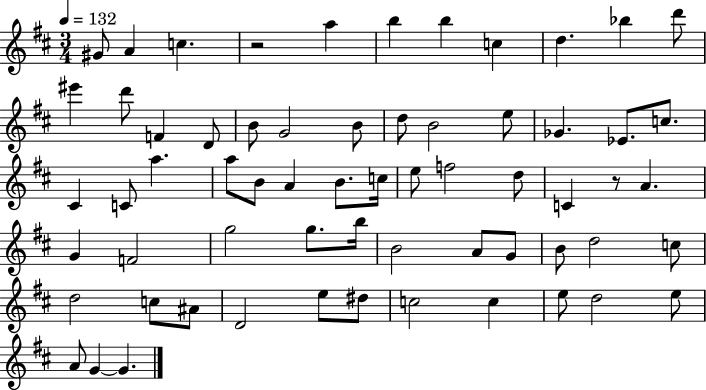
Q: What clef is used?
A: treble